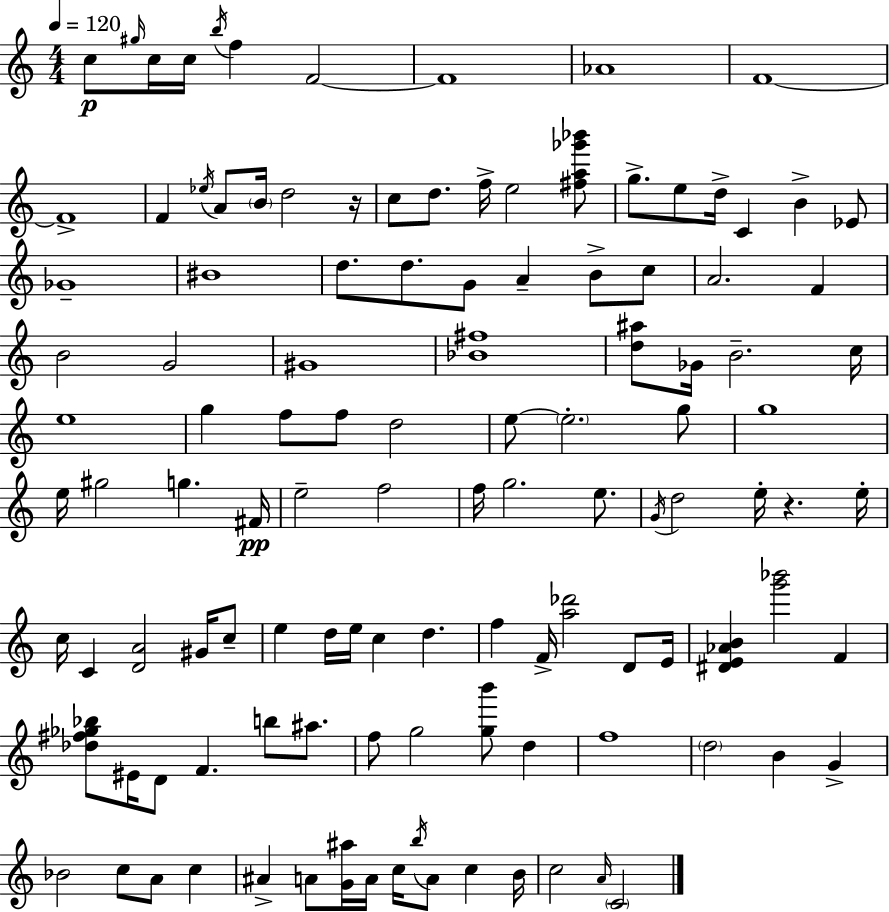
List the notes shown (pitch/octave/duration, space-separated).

C5/e {G#5/s} C5/s C5/s {B5/s} F5/q F4/h F4/w Ab4/w F4/w F4/w F4/q {Eb5/s} A4/e B4/s D5/h R/s C5/e D5/e. F5/s E5/h [F#5,A5,Gb6,Bb6]/e G5/e. E5/e D5/s C4/q B4/q Eb4/e Gb4/w B#4/w D5/e. D5/e. G4/e A4/q B4/e C5/e A4/h. F4/q B4/h G4/h G#4/w [Bb4,F#5]/w [D5,A#5]/e Gb4/s B4/h. C5/s E5/w G5/q F5/e F5/e D5/h E5/e E5/h. G5/e G5/w E5/s G#5/h G5/q. F#4/s E5/h F5/h F5/s G5/h. E5/e. {G4/s} D5/h E5/s R/q. E5/s C5/s C4/q [D4,A4]/h G#4/s C5/e E5/q D5/s E5/s C5/q D5/q. F5/q F4/s [A5,Db6]/h D4/e E4/s [D#4,E4,Ab4,B4]/q [G6,Bb6]/h F4/q [Db5,F#5,Gb5,Bb5]/e E#4/s D4/e F4/q. B5/e A#5/e. F5/e G5/h [G5,B6]/e D5/q F5/w D5/h B4/q G4/q Bb4/h C5/e A4/e C5/q A#4/q A4/e [G4,A#5]/s A4/s C5/s {B5/s} A4/e C5/q B4/s C5/h {A4/s} C4/h